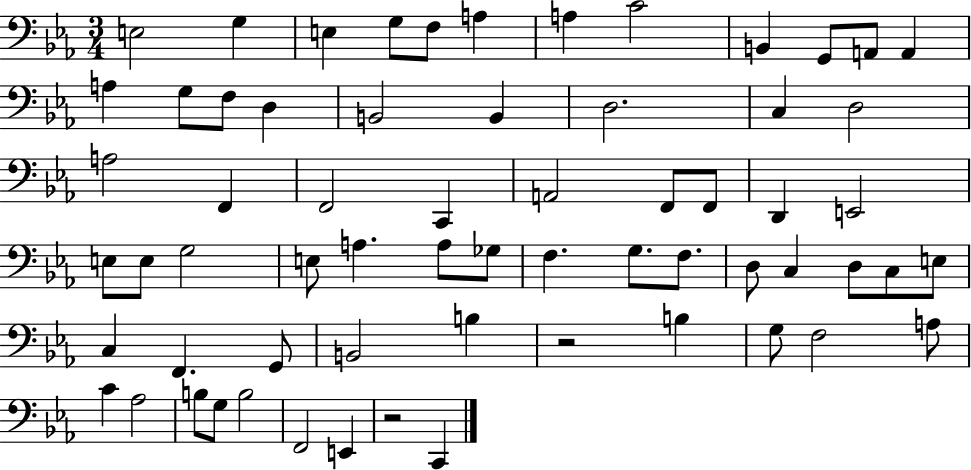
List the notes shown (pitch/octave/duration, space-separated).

E3/h G3/q E3/q G3/e F3/e A3/q A3/q C4/h B2/q G2/e A2/e A2/q A3/q G3/e F3/e D3/q B2/h B2/q D3/h. C3/q D3/h A3/h F2/q F2/h C2/q A2/h F2/e F2/e D2/q E2/h E3/e E3/e G3/h E3/e A3/q. A3/e Gb3/e F3/q. G3/e. F3/e. D3/e C3/q D3/e C3/e E3/e C3/q F2/q. G2/e B2/h B3/q R/h B3/q G3/e F3/h A3/e C4/q Ab3/h B3/e G3/e B3/h F2/h E2/q R/h C2/q